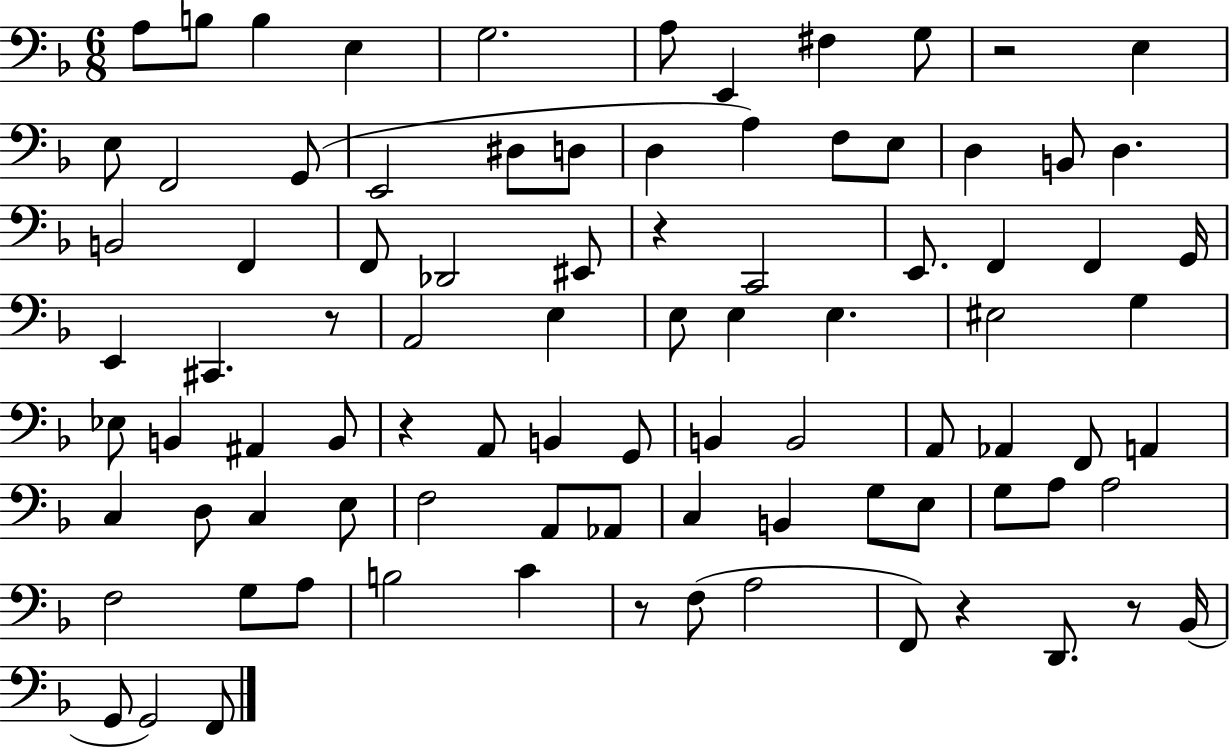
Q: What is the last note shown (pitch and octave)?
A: F2